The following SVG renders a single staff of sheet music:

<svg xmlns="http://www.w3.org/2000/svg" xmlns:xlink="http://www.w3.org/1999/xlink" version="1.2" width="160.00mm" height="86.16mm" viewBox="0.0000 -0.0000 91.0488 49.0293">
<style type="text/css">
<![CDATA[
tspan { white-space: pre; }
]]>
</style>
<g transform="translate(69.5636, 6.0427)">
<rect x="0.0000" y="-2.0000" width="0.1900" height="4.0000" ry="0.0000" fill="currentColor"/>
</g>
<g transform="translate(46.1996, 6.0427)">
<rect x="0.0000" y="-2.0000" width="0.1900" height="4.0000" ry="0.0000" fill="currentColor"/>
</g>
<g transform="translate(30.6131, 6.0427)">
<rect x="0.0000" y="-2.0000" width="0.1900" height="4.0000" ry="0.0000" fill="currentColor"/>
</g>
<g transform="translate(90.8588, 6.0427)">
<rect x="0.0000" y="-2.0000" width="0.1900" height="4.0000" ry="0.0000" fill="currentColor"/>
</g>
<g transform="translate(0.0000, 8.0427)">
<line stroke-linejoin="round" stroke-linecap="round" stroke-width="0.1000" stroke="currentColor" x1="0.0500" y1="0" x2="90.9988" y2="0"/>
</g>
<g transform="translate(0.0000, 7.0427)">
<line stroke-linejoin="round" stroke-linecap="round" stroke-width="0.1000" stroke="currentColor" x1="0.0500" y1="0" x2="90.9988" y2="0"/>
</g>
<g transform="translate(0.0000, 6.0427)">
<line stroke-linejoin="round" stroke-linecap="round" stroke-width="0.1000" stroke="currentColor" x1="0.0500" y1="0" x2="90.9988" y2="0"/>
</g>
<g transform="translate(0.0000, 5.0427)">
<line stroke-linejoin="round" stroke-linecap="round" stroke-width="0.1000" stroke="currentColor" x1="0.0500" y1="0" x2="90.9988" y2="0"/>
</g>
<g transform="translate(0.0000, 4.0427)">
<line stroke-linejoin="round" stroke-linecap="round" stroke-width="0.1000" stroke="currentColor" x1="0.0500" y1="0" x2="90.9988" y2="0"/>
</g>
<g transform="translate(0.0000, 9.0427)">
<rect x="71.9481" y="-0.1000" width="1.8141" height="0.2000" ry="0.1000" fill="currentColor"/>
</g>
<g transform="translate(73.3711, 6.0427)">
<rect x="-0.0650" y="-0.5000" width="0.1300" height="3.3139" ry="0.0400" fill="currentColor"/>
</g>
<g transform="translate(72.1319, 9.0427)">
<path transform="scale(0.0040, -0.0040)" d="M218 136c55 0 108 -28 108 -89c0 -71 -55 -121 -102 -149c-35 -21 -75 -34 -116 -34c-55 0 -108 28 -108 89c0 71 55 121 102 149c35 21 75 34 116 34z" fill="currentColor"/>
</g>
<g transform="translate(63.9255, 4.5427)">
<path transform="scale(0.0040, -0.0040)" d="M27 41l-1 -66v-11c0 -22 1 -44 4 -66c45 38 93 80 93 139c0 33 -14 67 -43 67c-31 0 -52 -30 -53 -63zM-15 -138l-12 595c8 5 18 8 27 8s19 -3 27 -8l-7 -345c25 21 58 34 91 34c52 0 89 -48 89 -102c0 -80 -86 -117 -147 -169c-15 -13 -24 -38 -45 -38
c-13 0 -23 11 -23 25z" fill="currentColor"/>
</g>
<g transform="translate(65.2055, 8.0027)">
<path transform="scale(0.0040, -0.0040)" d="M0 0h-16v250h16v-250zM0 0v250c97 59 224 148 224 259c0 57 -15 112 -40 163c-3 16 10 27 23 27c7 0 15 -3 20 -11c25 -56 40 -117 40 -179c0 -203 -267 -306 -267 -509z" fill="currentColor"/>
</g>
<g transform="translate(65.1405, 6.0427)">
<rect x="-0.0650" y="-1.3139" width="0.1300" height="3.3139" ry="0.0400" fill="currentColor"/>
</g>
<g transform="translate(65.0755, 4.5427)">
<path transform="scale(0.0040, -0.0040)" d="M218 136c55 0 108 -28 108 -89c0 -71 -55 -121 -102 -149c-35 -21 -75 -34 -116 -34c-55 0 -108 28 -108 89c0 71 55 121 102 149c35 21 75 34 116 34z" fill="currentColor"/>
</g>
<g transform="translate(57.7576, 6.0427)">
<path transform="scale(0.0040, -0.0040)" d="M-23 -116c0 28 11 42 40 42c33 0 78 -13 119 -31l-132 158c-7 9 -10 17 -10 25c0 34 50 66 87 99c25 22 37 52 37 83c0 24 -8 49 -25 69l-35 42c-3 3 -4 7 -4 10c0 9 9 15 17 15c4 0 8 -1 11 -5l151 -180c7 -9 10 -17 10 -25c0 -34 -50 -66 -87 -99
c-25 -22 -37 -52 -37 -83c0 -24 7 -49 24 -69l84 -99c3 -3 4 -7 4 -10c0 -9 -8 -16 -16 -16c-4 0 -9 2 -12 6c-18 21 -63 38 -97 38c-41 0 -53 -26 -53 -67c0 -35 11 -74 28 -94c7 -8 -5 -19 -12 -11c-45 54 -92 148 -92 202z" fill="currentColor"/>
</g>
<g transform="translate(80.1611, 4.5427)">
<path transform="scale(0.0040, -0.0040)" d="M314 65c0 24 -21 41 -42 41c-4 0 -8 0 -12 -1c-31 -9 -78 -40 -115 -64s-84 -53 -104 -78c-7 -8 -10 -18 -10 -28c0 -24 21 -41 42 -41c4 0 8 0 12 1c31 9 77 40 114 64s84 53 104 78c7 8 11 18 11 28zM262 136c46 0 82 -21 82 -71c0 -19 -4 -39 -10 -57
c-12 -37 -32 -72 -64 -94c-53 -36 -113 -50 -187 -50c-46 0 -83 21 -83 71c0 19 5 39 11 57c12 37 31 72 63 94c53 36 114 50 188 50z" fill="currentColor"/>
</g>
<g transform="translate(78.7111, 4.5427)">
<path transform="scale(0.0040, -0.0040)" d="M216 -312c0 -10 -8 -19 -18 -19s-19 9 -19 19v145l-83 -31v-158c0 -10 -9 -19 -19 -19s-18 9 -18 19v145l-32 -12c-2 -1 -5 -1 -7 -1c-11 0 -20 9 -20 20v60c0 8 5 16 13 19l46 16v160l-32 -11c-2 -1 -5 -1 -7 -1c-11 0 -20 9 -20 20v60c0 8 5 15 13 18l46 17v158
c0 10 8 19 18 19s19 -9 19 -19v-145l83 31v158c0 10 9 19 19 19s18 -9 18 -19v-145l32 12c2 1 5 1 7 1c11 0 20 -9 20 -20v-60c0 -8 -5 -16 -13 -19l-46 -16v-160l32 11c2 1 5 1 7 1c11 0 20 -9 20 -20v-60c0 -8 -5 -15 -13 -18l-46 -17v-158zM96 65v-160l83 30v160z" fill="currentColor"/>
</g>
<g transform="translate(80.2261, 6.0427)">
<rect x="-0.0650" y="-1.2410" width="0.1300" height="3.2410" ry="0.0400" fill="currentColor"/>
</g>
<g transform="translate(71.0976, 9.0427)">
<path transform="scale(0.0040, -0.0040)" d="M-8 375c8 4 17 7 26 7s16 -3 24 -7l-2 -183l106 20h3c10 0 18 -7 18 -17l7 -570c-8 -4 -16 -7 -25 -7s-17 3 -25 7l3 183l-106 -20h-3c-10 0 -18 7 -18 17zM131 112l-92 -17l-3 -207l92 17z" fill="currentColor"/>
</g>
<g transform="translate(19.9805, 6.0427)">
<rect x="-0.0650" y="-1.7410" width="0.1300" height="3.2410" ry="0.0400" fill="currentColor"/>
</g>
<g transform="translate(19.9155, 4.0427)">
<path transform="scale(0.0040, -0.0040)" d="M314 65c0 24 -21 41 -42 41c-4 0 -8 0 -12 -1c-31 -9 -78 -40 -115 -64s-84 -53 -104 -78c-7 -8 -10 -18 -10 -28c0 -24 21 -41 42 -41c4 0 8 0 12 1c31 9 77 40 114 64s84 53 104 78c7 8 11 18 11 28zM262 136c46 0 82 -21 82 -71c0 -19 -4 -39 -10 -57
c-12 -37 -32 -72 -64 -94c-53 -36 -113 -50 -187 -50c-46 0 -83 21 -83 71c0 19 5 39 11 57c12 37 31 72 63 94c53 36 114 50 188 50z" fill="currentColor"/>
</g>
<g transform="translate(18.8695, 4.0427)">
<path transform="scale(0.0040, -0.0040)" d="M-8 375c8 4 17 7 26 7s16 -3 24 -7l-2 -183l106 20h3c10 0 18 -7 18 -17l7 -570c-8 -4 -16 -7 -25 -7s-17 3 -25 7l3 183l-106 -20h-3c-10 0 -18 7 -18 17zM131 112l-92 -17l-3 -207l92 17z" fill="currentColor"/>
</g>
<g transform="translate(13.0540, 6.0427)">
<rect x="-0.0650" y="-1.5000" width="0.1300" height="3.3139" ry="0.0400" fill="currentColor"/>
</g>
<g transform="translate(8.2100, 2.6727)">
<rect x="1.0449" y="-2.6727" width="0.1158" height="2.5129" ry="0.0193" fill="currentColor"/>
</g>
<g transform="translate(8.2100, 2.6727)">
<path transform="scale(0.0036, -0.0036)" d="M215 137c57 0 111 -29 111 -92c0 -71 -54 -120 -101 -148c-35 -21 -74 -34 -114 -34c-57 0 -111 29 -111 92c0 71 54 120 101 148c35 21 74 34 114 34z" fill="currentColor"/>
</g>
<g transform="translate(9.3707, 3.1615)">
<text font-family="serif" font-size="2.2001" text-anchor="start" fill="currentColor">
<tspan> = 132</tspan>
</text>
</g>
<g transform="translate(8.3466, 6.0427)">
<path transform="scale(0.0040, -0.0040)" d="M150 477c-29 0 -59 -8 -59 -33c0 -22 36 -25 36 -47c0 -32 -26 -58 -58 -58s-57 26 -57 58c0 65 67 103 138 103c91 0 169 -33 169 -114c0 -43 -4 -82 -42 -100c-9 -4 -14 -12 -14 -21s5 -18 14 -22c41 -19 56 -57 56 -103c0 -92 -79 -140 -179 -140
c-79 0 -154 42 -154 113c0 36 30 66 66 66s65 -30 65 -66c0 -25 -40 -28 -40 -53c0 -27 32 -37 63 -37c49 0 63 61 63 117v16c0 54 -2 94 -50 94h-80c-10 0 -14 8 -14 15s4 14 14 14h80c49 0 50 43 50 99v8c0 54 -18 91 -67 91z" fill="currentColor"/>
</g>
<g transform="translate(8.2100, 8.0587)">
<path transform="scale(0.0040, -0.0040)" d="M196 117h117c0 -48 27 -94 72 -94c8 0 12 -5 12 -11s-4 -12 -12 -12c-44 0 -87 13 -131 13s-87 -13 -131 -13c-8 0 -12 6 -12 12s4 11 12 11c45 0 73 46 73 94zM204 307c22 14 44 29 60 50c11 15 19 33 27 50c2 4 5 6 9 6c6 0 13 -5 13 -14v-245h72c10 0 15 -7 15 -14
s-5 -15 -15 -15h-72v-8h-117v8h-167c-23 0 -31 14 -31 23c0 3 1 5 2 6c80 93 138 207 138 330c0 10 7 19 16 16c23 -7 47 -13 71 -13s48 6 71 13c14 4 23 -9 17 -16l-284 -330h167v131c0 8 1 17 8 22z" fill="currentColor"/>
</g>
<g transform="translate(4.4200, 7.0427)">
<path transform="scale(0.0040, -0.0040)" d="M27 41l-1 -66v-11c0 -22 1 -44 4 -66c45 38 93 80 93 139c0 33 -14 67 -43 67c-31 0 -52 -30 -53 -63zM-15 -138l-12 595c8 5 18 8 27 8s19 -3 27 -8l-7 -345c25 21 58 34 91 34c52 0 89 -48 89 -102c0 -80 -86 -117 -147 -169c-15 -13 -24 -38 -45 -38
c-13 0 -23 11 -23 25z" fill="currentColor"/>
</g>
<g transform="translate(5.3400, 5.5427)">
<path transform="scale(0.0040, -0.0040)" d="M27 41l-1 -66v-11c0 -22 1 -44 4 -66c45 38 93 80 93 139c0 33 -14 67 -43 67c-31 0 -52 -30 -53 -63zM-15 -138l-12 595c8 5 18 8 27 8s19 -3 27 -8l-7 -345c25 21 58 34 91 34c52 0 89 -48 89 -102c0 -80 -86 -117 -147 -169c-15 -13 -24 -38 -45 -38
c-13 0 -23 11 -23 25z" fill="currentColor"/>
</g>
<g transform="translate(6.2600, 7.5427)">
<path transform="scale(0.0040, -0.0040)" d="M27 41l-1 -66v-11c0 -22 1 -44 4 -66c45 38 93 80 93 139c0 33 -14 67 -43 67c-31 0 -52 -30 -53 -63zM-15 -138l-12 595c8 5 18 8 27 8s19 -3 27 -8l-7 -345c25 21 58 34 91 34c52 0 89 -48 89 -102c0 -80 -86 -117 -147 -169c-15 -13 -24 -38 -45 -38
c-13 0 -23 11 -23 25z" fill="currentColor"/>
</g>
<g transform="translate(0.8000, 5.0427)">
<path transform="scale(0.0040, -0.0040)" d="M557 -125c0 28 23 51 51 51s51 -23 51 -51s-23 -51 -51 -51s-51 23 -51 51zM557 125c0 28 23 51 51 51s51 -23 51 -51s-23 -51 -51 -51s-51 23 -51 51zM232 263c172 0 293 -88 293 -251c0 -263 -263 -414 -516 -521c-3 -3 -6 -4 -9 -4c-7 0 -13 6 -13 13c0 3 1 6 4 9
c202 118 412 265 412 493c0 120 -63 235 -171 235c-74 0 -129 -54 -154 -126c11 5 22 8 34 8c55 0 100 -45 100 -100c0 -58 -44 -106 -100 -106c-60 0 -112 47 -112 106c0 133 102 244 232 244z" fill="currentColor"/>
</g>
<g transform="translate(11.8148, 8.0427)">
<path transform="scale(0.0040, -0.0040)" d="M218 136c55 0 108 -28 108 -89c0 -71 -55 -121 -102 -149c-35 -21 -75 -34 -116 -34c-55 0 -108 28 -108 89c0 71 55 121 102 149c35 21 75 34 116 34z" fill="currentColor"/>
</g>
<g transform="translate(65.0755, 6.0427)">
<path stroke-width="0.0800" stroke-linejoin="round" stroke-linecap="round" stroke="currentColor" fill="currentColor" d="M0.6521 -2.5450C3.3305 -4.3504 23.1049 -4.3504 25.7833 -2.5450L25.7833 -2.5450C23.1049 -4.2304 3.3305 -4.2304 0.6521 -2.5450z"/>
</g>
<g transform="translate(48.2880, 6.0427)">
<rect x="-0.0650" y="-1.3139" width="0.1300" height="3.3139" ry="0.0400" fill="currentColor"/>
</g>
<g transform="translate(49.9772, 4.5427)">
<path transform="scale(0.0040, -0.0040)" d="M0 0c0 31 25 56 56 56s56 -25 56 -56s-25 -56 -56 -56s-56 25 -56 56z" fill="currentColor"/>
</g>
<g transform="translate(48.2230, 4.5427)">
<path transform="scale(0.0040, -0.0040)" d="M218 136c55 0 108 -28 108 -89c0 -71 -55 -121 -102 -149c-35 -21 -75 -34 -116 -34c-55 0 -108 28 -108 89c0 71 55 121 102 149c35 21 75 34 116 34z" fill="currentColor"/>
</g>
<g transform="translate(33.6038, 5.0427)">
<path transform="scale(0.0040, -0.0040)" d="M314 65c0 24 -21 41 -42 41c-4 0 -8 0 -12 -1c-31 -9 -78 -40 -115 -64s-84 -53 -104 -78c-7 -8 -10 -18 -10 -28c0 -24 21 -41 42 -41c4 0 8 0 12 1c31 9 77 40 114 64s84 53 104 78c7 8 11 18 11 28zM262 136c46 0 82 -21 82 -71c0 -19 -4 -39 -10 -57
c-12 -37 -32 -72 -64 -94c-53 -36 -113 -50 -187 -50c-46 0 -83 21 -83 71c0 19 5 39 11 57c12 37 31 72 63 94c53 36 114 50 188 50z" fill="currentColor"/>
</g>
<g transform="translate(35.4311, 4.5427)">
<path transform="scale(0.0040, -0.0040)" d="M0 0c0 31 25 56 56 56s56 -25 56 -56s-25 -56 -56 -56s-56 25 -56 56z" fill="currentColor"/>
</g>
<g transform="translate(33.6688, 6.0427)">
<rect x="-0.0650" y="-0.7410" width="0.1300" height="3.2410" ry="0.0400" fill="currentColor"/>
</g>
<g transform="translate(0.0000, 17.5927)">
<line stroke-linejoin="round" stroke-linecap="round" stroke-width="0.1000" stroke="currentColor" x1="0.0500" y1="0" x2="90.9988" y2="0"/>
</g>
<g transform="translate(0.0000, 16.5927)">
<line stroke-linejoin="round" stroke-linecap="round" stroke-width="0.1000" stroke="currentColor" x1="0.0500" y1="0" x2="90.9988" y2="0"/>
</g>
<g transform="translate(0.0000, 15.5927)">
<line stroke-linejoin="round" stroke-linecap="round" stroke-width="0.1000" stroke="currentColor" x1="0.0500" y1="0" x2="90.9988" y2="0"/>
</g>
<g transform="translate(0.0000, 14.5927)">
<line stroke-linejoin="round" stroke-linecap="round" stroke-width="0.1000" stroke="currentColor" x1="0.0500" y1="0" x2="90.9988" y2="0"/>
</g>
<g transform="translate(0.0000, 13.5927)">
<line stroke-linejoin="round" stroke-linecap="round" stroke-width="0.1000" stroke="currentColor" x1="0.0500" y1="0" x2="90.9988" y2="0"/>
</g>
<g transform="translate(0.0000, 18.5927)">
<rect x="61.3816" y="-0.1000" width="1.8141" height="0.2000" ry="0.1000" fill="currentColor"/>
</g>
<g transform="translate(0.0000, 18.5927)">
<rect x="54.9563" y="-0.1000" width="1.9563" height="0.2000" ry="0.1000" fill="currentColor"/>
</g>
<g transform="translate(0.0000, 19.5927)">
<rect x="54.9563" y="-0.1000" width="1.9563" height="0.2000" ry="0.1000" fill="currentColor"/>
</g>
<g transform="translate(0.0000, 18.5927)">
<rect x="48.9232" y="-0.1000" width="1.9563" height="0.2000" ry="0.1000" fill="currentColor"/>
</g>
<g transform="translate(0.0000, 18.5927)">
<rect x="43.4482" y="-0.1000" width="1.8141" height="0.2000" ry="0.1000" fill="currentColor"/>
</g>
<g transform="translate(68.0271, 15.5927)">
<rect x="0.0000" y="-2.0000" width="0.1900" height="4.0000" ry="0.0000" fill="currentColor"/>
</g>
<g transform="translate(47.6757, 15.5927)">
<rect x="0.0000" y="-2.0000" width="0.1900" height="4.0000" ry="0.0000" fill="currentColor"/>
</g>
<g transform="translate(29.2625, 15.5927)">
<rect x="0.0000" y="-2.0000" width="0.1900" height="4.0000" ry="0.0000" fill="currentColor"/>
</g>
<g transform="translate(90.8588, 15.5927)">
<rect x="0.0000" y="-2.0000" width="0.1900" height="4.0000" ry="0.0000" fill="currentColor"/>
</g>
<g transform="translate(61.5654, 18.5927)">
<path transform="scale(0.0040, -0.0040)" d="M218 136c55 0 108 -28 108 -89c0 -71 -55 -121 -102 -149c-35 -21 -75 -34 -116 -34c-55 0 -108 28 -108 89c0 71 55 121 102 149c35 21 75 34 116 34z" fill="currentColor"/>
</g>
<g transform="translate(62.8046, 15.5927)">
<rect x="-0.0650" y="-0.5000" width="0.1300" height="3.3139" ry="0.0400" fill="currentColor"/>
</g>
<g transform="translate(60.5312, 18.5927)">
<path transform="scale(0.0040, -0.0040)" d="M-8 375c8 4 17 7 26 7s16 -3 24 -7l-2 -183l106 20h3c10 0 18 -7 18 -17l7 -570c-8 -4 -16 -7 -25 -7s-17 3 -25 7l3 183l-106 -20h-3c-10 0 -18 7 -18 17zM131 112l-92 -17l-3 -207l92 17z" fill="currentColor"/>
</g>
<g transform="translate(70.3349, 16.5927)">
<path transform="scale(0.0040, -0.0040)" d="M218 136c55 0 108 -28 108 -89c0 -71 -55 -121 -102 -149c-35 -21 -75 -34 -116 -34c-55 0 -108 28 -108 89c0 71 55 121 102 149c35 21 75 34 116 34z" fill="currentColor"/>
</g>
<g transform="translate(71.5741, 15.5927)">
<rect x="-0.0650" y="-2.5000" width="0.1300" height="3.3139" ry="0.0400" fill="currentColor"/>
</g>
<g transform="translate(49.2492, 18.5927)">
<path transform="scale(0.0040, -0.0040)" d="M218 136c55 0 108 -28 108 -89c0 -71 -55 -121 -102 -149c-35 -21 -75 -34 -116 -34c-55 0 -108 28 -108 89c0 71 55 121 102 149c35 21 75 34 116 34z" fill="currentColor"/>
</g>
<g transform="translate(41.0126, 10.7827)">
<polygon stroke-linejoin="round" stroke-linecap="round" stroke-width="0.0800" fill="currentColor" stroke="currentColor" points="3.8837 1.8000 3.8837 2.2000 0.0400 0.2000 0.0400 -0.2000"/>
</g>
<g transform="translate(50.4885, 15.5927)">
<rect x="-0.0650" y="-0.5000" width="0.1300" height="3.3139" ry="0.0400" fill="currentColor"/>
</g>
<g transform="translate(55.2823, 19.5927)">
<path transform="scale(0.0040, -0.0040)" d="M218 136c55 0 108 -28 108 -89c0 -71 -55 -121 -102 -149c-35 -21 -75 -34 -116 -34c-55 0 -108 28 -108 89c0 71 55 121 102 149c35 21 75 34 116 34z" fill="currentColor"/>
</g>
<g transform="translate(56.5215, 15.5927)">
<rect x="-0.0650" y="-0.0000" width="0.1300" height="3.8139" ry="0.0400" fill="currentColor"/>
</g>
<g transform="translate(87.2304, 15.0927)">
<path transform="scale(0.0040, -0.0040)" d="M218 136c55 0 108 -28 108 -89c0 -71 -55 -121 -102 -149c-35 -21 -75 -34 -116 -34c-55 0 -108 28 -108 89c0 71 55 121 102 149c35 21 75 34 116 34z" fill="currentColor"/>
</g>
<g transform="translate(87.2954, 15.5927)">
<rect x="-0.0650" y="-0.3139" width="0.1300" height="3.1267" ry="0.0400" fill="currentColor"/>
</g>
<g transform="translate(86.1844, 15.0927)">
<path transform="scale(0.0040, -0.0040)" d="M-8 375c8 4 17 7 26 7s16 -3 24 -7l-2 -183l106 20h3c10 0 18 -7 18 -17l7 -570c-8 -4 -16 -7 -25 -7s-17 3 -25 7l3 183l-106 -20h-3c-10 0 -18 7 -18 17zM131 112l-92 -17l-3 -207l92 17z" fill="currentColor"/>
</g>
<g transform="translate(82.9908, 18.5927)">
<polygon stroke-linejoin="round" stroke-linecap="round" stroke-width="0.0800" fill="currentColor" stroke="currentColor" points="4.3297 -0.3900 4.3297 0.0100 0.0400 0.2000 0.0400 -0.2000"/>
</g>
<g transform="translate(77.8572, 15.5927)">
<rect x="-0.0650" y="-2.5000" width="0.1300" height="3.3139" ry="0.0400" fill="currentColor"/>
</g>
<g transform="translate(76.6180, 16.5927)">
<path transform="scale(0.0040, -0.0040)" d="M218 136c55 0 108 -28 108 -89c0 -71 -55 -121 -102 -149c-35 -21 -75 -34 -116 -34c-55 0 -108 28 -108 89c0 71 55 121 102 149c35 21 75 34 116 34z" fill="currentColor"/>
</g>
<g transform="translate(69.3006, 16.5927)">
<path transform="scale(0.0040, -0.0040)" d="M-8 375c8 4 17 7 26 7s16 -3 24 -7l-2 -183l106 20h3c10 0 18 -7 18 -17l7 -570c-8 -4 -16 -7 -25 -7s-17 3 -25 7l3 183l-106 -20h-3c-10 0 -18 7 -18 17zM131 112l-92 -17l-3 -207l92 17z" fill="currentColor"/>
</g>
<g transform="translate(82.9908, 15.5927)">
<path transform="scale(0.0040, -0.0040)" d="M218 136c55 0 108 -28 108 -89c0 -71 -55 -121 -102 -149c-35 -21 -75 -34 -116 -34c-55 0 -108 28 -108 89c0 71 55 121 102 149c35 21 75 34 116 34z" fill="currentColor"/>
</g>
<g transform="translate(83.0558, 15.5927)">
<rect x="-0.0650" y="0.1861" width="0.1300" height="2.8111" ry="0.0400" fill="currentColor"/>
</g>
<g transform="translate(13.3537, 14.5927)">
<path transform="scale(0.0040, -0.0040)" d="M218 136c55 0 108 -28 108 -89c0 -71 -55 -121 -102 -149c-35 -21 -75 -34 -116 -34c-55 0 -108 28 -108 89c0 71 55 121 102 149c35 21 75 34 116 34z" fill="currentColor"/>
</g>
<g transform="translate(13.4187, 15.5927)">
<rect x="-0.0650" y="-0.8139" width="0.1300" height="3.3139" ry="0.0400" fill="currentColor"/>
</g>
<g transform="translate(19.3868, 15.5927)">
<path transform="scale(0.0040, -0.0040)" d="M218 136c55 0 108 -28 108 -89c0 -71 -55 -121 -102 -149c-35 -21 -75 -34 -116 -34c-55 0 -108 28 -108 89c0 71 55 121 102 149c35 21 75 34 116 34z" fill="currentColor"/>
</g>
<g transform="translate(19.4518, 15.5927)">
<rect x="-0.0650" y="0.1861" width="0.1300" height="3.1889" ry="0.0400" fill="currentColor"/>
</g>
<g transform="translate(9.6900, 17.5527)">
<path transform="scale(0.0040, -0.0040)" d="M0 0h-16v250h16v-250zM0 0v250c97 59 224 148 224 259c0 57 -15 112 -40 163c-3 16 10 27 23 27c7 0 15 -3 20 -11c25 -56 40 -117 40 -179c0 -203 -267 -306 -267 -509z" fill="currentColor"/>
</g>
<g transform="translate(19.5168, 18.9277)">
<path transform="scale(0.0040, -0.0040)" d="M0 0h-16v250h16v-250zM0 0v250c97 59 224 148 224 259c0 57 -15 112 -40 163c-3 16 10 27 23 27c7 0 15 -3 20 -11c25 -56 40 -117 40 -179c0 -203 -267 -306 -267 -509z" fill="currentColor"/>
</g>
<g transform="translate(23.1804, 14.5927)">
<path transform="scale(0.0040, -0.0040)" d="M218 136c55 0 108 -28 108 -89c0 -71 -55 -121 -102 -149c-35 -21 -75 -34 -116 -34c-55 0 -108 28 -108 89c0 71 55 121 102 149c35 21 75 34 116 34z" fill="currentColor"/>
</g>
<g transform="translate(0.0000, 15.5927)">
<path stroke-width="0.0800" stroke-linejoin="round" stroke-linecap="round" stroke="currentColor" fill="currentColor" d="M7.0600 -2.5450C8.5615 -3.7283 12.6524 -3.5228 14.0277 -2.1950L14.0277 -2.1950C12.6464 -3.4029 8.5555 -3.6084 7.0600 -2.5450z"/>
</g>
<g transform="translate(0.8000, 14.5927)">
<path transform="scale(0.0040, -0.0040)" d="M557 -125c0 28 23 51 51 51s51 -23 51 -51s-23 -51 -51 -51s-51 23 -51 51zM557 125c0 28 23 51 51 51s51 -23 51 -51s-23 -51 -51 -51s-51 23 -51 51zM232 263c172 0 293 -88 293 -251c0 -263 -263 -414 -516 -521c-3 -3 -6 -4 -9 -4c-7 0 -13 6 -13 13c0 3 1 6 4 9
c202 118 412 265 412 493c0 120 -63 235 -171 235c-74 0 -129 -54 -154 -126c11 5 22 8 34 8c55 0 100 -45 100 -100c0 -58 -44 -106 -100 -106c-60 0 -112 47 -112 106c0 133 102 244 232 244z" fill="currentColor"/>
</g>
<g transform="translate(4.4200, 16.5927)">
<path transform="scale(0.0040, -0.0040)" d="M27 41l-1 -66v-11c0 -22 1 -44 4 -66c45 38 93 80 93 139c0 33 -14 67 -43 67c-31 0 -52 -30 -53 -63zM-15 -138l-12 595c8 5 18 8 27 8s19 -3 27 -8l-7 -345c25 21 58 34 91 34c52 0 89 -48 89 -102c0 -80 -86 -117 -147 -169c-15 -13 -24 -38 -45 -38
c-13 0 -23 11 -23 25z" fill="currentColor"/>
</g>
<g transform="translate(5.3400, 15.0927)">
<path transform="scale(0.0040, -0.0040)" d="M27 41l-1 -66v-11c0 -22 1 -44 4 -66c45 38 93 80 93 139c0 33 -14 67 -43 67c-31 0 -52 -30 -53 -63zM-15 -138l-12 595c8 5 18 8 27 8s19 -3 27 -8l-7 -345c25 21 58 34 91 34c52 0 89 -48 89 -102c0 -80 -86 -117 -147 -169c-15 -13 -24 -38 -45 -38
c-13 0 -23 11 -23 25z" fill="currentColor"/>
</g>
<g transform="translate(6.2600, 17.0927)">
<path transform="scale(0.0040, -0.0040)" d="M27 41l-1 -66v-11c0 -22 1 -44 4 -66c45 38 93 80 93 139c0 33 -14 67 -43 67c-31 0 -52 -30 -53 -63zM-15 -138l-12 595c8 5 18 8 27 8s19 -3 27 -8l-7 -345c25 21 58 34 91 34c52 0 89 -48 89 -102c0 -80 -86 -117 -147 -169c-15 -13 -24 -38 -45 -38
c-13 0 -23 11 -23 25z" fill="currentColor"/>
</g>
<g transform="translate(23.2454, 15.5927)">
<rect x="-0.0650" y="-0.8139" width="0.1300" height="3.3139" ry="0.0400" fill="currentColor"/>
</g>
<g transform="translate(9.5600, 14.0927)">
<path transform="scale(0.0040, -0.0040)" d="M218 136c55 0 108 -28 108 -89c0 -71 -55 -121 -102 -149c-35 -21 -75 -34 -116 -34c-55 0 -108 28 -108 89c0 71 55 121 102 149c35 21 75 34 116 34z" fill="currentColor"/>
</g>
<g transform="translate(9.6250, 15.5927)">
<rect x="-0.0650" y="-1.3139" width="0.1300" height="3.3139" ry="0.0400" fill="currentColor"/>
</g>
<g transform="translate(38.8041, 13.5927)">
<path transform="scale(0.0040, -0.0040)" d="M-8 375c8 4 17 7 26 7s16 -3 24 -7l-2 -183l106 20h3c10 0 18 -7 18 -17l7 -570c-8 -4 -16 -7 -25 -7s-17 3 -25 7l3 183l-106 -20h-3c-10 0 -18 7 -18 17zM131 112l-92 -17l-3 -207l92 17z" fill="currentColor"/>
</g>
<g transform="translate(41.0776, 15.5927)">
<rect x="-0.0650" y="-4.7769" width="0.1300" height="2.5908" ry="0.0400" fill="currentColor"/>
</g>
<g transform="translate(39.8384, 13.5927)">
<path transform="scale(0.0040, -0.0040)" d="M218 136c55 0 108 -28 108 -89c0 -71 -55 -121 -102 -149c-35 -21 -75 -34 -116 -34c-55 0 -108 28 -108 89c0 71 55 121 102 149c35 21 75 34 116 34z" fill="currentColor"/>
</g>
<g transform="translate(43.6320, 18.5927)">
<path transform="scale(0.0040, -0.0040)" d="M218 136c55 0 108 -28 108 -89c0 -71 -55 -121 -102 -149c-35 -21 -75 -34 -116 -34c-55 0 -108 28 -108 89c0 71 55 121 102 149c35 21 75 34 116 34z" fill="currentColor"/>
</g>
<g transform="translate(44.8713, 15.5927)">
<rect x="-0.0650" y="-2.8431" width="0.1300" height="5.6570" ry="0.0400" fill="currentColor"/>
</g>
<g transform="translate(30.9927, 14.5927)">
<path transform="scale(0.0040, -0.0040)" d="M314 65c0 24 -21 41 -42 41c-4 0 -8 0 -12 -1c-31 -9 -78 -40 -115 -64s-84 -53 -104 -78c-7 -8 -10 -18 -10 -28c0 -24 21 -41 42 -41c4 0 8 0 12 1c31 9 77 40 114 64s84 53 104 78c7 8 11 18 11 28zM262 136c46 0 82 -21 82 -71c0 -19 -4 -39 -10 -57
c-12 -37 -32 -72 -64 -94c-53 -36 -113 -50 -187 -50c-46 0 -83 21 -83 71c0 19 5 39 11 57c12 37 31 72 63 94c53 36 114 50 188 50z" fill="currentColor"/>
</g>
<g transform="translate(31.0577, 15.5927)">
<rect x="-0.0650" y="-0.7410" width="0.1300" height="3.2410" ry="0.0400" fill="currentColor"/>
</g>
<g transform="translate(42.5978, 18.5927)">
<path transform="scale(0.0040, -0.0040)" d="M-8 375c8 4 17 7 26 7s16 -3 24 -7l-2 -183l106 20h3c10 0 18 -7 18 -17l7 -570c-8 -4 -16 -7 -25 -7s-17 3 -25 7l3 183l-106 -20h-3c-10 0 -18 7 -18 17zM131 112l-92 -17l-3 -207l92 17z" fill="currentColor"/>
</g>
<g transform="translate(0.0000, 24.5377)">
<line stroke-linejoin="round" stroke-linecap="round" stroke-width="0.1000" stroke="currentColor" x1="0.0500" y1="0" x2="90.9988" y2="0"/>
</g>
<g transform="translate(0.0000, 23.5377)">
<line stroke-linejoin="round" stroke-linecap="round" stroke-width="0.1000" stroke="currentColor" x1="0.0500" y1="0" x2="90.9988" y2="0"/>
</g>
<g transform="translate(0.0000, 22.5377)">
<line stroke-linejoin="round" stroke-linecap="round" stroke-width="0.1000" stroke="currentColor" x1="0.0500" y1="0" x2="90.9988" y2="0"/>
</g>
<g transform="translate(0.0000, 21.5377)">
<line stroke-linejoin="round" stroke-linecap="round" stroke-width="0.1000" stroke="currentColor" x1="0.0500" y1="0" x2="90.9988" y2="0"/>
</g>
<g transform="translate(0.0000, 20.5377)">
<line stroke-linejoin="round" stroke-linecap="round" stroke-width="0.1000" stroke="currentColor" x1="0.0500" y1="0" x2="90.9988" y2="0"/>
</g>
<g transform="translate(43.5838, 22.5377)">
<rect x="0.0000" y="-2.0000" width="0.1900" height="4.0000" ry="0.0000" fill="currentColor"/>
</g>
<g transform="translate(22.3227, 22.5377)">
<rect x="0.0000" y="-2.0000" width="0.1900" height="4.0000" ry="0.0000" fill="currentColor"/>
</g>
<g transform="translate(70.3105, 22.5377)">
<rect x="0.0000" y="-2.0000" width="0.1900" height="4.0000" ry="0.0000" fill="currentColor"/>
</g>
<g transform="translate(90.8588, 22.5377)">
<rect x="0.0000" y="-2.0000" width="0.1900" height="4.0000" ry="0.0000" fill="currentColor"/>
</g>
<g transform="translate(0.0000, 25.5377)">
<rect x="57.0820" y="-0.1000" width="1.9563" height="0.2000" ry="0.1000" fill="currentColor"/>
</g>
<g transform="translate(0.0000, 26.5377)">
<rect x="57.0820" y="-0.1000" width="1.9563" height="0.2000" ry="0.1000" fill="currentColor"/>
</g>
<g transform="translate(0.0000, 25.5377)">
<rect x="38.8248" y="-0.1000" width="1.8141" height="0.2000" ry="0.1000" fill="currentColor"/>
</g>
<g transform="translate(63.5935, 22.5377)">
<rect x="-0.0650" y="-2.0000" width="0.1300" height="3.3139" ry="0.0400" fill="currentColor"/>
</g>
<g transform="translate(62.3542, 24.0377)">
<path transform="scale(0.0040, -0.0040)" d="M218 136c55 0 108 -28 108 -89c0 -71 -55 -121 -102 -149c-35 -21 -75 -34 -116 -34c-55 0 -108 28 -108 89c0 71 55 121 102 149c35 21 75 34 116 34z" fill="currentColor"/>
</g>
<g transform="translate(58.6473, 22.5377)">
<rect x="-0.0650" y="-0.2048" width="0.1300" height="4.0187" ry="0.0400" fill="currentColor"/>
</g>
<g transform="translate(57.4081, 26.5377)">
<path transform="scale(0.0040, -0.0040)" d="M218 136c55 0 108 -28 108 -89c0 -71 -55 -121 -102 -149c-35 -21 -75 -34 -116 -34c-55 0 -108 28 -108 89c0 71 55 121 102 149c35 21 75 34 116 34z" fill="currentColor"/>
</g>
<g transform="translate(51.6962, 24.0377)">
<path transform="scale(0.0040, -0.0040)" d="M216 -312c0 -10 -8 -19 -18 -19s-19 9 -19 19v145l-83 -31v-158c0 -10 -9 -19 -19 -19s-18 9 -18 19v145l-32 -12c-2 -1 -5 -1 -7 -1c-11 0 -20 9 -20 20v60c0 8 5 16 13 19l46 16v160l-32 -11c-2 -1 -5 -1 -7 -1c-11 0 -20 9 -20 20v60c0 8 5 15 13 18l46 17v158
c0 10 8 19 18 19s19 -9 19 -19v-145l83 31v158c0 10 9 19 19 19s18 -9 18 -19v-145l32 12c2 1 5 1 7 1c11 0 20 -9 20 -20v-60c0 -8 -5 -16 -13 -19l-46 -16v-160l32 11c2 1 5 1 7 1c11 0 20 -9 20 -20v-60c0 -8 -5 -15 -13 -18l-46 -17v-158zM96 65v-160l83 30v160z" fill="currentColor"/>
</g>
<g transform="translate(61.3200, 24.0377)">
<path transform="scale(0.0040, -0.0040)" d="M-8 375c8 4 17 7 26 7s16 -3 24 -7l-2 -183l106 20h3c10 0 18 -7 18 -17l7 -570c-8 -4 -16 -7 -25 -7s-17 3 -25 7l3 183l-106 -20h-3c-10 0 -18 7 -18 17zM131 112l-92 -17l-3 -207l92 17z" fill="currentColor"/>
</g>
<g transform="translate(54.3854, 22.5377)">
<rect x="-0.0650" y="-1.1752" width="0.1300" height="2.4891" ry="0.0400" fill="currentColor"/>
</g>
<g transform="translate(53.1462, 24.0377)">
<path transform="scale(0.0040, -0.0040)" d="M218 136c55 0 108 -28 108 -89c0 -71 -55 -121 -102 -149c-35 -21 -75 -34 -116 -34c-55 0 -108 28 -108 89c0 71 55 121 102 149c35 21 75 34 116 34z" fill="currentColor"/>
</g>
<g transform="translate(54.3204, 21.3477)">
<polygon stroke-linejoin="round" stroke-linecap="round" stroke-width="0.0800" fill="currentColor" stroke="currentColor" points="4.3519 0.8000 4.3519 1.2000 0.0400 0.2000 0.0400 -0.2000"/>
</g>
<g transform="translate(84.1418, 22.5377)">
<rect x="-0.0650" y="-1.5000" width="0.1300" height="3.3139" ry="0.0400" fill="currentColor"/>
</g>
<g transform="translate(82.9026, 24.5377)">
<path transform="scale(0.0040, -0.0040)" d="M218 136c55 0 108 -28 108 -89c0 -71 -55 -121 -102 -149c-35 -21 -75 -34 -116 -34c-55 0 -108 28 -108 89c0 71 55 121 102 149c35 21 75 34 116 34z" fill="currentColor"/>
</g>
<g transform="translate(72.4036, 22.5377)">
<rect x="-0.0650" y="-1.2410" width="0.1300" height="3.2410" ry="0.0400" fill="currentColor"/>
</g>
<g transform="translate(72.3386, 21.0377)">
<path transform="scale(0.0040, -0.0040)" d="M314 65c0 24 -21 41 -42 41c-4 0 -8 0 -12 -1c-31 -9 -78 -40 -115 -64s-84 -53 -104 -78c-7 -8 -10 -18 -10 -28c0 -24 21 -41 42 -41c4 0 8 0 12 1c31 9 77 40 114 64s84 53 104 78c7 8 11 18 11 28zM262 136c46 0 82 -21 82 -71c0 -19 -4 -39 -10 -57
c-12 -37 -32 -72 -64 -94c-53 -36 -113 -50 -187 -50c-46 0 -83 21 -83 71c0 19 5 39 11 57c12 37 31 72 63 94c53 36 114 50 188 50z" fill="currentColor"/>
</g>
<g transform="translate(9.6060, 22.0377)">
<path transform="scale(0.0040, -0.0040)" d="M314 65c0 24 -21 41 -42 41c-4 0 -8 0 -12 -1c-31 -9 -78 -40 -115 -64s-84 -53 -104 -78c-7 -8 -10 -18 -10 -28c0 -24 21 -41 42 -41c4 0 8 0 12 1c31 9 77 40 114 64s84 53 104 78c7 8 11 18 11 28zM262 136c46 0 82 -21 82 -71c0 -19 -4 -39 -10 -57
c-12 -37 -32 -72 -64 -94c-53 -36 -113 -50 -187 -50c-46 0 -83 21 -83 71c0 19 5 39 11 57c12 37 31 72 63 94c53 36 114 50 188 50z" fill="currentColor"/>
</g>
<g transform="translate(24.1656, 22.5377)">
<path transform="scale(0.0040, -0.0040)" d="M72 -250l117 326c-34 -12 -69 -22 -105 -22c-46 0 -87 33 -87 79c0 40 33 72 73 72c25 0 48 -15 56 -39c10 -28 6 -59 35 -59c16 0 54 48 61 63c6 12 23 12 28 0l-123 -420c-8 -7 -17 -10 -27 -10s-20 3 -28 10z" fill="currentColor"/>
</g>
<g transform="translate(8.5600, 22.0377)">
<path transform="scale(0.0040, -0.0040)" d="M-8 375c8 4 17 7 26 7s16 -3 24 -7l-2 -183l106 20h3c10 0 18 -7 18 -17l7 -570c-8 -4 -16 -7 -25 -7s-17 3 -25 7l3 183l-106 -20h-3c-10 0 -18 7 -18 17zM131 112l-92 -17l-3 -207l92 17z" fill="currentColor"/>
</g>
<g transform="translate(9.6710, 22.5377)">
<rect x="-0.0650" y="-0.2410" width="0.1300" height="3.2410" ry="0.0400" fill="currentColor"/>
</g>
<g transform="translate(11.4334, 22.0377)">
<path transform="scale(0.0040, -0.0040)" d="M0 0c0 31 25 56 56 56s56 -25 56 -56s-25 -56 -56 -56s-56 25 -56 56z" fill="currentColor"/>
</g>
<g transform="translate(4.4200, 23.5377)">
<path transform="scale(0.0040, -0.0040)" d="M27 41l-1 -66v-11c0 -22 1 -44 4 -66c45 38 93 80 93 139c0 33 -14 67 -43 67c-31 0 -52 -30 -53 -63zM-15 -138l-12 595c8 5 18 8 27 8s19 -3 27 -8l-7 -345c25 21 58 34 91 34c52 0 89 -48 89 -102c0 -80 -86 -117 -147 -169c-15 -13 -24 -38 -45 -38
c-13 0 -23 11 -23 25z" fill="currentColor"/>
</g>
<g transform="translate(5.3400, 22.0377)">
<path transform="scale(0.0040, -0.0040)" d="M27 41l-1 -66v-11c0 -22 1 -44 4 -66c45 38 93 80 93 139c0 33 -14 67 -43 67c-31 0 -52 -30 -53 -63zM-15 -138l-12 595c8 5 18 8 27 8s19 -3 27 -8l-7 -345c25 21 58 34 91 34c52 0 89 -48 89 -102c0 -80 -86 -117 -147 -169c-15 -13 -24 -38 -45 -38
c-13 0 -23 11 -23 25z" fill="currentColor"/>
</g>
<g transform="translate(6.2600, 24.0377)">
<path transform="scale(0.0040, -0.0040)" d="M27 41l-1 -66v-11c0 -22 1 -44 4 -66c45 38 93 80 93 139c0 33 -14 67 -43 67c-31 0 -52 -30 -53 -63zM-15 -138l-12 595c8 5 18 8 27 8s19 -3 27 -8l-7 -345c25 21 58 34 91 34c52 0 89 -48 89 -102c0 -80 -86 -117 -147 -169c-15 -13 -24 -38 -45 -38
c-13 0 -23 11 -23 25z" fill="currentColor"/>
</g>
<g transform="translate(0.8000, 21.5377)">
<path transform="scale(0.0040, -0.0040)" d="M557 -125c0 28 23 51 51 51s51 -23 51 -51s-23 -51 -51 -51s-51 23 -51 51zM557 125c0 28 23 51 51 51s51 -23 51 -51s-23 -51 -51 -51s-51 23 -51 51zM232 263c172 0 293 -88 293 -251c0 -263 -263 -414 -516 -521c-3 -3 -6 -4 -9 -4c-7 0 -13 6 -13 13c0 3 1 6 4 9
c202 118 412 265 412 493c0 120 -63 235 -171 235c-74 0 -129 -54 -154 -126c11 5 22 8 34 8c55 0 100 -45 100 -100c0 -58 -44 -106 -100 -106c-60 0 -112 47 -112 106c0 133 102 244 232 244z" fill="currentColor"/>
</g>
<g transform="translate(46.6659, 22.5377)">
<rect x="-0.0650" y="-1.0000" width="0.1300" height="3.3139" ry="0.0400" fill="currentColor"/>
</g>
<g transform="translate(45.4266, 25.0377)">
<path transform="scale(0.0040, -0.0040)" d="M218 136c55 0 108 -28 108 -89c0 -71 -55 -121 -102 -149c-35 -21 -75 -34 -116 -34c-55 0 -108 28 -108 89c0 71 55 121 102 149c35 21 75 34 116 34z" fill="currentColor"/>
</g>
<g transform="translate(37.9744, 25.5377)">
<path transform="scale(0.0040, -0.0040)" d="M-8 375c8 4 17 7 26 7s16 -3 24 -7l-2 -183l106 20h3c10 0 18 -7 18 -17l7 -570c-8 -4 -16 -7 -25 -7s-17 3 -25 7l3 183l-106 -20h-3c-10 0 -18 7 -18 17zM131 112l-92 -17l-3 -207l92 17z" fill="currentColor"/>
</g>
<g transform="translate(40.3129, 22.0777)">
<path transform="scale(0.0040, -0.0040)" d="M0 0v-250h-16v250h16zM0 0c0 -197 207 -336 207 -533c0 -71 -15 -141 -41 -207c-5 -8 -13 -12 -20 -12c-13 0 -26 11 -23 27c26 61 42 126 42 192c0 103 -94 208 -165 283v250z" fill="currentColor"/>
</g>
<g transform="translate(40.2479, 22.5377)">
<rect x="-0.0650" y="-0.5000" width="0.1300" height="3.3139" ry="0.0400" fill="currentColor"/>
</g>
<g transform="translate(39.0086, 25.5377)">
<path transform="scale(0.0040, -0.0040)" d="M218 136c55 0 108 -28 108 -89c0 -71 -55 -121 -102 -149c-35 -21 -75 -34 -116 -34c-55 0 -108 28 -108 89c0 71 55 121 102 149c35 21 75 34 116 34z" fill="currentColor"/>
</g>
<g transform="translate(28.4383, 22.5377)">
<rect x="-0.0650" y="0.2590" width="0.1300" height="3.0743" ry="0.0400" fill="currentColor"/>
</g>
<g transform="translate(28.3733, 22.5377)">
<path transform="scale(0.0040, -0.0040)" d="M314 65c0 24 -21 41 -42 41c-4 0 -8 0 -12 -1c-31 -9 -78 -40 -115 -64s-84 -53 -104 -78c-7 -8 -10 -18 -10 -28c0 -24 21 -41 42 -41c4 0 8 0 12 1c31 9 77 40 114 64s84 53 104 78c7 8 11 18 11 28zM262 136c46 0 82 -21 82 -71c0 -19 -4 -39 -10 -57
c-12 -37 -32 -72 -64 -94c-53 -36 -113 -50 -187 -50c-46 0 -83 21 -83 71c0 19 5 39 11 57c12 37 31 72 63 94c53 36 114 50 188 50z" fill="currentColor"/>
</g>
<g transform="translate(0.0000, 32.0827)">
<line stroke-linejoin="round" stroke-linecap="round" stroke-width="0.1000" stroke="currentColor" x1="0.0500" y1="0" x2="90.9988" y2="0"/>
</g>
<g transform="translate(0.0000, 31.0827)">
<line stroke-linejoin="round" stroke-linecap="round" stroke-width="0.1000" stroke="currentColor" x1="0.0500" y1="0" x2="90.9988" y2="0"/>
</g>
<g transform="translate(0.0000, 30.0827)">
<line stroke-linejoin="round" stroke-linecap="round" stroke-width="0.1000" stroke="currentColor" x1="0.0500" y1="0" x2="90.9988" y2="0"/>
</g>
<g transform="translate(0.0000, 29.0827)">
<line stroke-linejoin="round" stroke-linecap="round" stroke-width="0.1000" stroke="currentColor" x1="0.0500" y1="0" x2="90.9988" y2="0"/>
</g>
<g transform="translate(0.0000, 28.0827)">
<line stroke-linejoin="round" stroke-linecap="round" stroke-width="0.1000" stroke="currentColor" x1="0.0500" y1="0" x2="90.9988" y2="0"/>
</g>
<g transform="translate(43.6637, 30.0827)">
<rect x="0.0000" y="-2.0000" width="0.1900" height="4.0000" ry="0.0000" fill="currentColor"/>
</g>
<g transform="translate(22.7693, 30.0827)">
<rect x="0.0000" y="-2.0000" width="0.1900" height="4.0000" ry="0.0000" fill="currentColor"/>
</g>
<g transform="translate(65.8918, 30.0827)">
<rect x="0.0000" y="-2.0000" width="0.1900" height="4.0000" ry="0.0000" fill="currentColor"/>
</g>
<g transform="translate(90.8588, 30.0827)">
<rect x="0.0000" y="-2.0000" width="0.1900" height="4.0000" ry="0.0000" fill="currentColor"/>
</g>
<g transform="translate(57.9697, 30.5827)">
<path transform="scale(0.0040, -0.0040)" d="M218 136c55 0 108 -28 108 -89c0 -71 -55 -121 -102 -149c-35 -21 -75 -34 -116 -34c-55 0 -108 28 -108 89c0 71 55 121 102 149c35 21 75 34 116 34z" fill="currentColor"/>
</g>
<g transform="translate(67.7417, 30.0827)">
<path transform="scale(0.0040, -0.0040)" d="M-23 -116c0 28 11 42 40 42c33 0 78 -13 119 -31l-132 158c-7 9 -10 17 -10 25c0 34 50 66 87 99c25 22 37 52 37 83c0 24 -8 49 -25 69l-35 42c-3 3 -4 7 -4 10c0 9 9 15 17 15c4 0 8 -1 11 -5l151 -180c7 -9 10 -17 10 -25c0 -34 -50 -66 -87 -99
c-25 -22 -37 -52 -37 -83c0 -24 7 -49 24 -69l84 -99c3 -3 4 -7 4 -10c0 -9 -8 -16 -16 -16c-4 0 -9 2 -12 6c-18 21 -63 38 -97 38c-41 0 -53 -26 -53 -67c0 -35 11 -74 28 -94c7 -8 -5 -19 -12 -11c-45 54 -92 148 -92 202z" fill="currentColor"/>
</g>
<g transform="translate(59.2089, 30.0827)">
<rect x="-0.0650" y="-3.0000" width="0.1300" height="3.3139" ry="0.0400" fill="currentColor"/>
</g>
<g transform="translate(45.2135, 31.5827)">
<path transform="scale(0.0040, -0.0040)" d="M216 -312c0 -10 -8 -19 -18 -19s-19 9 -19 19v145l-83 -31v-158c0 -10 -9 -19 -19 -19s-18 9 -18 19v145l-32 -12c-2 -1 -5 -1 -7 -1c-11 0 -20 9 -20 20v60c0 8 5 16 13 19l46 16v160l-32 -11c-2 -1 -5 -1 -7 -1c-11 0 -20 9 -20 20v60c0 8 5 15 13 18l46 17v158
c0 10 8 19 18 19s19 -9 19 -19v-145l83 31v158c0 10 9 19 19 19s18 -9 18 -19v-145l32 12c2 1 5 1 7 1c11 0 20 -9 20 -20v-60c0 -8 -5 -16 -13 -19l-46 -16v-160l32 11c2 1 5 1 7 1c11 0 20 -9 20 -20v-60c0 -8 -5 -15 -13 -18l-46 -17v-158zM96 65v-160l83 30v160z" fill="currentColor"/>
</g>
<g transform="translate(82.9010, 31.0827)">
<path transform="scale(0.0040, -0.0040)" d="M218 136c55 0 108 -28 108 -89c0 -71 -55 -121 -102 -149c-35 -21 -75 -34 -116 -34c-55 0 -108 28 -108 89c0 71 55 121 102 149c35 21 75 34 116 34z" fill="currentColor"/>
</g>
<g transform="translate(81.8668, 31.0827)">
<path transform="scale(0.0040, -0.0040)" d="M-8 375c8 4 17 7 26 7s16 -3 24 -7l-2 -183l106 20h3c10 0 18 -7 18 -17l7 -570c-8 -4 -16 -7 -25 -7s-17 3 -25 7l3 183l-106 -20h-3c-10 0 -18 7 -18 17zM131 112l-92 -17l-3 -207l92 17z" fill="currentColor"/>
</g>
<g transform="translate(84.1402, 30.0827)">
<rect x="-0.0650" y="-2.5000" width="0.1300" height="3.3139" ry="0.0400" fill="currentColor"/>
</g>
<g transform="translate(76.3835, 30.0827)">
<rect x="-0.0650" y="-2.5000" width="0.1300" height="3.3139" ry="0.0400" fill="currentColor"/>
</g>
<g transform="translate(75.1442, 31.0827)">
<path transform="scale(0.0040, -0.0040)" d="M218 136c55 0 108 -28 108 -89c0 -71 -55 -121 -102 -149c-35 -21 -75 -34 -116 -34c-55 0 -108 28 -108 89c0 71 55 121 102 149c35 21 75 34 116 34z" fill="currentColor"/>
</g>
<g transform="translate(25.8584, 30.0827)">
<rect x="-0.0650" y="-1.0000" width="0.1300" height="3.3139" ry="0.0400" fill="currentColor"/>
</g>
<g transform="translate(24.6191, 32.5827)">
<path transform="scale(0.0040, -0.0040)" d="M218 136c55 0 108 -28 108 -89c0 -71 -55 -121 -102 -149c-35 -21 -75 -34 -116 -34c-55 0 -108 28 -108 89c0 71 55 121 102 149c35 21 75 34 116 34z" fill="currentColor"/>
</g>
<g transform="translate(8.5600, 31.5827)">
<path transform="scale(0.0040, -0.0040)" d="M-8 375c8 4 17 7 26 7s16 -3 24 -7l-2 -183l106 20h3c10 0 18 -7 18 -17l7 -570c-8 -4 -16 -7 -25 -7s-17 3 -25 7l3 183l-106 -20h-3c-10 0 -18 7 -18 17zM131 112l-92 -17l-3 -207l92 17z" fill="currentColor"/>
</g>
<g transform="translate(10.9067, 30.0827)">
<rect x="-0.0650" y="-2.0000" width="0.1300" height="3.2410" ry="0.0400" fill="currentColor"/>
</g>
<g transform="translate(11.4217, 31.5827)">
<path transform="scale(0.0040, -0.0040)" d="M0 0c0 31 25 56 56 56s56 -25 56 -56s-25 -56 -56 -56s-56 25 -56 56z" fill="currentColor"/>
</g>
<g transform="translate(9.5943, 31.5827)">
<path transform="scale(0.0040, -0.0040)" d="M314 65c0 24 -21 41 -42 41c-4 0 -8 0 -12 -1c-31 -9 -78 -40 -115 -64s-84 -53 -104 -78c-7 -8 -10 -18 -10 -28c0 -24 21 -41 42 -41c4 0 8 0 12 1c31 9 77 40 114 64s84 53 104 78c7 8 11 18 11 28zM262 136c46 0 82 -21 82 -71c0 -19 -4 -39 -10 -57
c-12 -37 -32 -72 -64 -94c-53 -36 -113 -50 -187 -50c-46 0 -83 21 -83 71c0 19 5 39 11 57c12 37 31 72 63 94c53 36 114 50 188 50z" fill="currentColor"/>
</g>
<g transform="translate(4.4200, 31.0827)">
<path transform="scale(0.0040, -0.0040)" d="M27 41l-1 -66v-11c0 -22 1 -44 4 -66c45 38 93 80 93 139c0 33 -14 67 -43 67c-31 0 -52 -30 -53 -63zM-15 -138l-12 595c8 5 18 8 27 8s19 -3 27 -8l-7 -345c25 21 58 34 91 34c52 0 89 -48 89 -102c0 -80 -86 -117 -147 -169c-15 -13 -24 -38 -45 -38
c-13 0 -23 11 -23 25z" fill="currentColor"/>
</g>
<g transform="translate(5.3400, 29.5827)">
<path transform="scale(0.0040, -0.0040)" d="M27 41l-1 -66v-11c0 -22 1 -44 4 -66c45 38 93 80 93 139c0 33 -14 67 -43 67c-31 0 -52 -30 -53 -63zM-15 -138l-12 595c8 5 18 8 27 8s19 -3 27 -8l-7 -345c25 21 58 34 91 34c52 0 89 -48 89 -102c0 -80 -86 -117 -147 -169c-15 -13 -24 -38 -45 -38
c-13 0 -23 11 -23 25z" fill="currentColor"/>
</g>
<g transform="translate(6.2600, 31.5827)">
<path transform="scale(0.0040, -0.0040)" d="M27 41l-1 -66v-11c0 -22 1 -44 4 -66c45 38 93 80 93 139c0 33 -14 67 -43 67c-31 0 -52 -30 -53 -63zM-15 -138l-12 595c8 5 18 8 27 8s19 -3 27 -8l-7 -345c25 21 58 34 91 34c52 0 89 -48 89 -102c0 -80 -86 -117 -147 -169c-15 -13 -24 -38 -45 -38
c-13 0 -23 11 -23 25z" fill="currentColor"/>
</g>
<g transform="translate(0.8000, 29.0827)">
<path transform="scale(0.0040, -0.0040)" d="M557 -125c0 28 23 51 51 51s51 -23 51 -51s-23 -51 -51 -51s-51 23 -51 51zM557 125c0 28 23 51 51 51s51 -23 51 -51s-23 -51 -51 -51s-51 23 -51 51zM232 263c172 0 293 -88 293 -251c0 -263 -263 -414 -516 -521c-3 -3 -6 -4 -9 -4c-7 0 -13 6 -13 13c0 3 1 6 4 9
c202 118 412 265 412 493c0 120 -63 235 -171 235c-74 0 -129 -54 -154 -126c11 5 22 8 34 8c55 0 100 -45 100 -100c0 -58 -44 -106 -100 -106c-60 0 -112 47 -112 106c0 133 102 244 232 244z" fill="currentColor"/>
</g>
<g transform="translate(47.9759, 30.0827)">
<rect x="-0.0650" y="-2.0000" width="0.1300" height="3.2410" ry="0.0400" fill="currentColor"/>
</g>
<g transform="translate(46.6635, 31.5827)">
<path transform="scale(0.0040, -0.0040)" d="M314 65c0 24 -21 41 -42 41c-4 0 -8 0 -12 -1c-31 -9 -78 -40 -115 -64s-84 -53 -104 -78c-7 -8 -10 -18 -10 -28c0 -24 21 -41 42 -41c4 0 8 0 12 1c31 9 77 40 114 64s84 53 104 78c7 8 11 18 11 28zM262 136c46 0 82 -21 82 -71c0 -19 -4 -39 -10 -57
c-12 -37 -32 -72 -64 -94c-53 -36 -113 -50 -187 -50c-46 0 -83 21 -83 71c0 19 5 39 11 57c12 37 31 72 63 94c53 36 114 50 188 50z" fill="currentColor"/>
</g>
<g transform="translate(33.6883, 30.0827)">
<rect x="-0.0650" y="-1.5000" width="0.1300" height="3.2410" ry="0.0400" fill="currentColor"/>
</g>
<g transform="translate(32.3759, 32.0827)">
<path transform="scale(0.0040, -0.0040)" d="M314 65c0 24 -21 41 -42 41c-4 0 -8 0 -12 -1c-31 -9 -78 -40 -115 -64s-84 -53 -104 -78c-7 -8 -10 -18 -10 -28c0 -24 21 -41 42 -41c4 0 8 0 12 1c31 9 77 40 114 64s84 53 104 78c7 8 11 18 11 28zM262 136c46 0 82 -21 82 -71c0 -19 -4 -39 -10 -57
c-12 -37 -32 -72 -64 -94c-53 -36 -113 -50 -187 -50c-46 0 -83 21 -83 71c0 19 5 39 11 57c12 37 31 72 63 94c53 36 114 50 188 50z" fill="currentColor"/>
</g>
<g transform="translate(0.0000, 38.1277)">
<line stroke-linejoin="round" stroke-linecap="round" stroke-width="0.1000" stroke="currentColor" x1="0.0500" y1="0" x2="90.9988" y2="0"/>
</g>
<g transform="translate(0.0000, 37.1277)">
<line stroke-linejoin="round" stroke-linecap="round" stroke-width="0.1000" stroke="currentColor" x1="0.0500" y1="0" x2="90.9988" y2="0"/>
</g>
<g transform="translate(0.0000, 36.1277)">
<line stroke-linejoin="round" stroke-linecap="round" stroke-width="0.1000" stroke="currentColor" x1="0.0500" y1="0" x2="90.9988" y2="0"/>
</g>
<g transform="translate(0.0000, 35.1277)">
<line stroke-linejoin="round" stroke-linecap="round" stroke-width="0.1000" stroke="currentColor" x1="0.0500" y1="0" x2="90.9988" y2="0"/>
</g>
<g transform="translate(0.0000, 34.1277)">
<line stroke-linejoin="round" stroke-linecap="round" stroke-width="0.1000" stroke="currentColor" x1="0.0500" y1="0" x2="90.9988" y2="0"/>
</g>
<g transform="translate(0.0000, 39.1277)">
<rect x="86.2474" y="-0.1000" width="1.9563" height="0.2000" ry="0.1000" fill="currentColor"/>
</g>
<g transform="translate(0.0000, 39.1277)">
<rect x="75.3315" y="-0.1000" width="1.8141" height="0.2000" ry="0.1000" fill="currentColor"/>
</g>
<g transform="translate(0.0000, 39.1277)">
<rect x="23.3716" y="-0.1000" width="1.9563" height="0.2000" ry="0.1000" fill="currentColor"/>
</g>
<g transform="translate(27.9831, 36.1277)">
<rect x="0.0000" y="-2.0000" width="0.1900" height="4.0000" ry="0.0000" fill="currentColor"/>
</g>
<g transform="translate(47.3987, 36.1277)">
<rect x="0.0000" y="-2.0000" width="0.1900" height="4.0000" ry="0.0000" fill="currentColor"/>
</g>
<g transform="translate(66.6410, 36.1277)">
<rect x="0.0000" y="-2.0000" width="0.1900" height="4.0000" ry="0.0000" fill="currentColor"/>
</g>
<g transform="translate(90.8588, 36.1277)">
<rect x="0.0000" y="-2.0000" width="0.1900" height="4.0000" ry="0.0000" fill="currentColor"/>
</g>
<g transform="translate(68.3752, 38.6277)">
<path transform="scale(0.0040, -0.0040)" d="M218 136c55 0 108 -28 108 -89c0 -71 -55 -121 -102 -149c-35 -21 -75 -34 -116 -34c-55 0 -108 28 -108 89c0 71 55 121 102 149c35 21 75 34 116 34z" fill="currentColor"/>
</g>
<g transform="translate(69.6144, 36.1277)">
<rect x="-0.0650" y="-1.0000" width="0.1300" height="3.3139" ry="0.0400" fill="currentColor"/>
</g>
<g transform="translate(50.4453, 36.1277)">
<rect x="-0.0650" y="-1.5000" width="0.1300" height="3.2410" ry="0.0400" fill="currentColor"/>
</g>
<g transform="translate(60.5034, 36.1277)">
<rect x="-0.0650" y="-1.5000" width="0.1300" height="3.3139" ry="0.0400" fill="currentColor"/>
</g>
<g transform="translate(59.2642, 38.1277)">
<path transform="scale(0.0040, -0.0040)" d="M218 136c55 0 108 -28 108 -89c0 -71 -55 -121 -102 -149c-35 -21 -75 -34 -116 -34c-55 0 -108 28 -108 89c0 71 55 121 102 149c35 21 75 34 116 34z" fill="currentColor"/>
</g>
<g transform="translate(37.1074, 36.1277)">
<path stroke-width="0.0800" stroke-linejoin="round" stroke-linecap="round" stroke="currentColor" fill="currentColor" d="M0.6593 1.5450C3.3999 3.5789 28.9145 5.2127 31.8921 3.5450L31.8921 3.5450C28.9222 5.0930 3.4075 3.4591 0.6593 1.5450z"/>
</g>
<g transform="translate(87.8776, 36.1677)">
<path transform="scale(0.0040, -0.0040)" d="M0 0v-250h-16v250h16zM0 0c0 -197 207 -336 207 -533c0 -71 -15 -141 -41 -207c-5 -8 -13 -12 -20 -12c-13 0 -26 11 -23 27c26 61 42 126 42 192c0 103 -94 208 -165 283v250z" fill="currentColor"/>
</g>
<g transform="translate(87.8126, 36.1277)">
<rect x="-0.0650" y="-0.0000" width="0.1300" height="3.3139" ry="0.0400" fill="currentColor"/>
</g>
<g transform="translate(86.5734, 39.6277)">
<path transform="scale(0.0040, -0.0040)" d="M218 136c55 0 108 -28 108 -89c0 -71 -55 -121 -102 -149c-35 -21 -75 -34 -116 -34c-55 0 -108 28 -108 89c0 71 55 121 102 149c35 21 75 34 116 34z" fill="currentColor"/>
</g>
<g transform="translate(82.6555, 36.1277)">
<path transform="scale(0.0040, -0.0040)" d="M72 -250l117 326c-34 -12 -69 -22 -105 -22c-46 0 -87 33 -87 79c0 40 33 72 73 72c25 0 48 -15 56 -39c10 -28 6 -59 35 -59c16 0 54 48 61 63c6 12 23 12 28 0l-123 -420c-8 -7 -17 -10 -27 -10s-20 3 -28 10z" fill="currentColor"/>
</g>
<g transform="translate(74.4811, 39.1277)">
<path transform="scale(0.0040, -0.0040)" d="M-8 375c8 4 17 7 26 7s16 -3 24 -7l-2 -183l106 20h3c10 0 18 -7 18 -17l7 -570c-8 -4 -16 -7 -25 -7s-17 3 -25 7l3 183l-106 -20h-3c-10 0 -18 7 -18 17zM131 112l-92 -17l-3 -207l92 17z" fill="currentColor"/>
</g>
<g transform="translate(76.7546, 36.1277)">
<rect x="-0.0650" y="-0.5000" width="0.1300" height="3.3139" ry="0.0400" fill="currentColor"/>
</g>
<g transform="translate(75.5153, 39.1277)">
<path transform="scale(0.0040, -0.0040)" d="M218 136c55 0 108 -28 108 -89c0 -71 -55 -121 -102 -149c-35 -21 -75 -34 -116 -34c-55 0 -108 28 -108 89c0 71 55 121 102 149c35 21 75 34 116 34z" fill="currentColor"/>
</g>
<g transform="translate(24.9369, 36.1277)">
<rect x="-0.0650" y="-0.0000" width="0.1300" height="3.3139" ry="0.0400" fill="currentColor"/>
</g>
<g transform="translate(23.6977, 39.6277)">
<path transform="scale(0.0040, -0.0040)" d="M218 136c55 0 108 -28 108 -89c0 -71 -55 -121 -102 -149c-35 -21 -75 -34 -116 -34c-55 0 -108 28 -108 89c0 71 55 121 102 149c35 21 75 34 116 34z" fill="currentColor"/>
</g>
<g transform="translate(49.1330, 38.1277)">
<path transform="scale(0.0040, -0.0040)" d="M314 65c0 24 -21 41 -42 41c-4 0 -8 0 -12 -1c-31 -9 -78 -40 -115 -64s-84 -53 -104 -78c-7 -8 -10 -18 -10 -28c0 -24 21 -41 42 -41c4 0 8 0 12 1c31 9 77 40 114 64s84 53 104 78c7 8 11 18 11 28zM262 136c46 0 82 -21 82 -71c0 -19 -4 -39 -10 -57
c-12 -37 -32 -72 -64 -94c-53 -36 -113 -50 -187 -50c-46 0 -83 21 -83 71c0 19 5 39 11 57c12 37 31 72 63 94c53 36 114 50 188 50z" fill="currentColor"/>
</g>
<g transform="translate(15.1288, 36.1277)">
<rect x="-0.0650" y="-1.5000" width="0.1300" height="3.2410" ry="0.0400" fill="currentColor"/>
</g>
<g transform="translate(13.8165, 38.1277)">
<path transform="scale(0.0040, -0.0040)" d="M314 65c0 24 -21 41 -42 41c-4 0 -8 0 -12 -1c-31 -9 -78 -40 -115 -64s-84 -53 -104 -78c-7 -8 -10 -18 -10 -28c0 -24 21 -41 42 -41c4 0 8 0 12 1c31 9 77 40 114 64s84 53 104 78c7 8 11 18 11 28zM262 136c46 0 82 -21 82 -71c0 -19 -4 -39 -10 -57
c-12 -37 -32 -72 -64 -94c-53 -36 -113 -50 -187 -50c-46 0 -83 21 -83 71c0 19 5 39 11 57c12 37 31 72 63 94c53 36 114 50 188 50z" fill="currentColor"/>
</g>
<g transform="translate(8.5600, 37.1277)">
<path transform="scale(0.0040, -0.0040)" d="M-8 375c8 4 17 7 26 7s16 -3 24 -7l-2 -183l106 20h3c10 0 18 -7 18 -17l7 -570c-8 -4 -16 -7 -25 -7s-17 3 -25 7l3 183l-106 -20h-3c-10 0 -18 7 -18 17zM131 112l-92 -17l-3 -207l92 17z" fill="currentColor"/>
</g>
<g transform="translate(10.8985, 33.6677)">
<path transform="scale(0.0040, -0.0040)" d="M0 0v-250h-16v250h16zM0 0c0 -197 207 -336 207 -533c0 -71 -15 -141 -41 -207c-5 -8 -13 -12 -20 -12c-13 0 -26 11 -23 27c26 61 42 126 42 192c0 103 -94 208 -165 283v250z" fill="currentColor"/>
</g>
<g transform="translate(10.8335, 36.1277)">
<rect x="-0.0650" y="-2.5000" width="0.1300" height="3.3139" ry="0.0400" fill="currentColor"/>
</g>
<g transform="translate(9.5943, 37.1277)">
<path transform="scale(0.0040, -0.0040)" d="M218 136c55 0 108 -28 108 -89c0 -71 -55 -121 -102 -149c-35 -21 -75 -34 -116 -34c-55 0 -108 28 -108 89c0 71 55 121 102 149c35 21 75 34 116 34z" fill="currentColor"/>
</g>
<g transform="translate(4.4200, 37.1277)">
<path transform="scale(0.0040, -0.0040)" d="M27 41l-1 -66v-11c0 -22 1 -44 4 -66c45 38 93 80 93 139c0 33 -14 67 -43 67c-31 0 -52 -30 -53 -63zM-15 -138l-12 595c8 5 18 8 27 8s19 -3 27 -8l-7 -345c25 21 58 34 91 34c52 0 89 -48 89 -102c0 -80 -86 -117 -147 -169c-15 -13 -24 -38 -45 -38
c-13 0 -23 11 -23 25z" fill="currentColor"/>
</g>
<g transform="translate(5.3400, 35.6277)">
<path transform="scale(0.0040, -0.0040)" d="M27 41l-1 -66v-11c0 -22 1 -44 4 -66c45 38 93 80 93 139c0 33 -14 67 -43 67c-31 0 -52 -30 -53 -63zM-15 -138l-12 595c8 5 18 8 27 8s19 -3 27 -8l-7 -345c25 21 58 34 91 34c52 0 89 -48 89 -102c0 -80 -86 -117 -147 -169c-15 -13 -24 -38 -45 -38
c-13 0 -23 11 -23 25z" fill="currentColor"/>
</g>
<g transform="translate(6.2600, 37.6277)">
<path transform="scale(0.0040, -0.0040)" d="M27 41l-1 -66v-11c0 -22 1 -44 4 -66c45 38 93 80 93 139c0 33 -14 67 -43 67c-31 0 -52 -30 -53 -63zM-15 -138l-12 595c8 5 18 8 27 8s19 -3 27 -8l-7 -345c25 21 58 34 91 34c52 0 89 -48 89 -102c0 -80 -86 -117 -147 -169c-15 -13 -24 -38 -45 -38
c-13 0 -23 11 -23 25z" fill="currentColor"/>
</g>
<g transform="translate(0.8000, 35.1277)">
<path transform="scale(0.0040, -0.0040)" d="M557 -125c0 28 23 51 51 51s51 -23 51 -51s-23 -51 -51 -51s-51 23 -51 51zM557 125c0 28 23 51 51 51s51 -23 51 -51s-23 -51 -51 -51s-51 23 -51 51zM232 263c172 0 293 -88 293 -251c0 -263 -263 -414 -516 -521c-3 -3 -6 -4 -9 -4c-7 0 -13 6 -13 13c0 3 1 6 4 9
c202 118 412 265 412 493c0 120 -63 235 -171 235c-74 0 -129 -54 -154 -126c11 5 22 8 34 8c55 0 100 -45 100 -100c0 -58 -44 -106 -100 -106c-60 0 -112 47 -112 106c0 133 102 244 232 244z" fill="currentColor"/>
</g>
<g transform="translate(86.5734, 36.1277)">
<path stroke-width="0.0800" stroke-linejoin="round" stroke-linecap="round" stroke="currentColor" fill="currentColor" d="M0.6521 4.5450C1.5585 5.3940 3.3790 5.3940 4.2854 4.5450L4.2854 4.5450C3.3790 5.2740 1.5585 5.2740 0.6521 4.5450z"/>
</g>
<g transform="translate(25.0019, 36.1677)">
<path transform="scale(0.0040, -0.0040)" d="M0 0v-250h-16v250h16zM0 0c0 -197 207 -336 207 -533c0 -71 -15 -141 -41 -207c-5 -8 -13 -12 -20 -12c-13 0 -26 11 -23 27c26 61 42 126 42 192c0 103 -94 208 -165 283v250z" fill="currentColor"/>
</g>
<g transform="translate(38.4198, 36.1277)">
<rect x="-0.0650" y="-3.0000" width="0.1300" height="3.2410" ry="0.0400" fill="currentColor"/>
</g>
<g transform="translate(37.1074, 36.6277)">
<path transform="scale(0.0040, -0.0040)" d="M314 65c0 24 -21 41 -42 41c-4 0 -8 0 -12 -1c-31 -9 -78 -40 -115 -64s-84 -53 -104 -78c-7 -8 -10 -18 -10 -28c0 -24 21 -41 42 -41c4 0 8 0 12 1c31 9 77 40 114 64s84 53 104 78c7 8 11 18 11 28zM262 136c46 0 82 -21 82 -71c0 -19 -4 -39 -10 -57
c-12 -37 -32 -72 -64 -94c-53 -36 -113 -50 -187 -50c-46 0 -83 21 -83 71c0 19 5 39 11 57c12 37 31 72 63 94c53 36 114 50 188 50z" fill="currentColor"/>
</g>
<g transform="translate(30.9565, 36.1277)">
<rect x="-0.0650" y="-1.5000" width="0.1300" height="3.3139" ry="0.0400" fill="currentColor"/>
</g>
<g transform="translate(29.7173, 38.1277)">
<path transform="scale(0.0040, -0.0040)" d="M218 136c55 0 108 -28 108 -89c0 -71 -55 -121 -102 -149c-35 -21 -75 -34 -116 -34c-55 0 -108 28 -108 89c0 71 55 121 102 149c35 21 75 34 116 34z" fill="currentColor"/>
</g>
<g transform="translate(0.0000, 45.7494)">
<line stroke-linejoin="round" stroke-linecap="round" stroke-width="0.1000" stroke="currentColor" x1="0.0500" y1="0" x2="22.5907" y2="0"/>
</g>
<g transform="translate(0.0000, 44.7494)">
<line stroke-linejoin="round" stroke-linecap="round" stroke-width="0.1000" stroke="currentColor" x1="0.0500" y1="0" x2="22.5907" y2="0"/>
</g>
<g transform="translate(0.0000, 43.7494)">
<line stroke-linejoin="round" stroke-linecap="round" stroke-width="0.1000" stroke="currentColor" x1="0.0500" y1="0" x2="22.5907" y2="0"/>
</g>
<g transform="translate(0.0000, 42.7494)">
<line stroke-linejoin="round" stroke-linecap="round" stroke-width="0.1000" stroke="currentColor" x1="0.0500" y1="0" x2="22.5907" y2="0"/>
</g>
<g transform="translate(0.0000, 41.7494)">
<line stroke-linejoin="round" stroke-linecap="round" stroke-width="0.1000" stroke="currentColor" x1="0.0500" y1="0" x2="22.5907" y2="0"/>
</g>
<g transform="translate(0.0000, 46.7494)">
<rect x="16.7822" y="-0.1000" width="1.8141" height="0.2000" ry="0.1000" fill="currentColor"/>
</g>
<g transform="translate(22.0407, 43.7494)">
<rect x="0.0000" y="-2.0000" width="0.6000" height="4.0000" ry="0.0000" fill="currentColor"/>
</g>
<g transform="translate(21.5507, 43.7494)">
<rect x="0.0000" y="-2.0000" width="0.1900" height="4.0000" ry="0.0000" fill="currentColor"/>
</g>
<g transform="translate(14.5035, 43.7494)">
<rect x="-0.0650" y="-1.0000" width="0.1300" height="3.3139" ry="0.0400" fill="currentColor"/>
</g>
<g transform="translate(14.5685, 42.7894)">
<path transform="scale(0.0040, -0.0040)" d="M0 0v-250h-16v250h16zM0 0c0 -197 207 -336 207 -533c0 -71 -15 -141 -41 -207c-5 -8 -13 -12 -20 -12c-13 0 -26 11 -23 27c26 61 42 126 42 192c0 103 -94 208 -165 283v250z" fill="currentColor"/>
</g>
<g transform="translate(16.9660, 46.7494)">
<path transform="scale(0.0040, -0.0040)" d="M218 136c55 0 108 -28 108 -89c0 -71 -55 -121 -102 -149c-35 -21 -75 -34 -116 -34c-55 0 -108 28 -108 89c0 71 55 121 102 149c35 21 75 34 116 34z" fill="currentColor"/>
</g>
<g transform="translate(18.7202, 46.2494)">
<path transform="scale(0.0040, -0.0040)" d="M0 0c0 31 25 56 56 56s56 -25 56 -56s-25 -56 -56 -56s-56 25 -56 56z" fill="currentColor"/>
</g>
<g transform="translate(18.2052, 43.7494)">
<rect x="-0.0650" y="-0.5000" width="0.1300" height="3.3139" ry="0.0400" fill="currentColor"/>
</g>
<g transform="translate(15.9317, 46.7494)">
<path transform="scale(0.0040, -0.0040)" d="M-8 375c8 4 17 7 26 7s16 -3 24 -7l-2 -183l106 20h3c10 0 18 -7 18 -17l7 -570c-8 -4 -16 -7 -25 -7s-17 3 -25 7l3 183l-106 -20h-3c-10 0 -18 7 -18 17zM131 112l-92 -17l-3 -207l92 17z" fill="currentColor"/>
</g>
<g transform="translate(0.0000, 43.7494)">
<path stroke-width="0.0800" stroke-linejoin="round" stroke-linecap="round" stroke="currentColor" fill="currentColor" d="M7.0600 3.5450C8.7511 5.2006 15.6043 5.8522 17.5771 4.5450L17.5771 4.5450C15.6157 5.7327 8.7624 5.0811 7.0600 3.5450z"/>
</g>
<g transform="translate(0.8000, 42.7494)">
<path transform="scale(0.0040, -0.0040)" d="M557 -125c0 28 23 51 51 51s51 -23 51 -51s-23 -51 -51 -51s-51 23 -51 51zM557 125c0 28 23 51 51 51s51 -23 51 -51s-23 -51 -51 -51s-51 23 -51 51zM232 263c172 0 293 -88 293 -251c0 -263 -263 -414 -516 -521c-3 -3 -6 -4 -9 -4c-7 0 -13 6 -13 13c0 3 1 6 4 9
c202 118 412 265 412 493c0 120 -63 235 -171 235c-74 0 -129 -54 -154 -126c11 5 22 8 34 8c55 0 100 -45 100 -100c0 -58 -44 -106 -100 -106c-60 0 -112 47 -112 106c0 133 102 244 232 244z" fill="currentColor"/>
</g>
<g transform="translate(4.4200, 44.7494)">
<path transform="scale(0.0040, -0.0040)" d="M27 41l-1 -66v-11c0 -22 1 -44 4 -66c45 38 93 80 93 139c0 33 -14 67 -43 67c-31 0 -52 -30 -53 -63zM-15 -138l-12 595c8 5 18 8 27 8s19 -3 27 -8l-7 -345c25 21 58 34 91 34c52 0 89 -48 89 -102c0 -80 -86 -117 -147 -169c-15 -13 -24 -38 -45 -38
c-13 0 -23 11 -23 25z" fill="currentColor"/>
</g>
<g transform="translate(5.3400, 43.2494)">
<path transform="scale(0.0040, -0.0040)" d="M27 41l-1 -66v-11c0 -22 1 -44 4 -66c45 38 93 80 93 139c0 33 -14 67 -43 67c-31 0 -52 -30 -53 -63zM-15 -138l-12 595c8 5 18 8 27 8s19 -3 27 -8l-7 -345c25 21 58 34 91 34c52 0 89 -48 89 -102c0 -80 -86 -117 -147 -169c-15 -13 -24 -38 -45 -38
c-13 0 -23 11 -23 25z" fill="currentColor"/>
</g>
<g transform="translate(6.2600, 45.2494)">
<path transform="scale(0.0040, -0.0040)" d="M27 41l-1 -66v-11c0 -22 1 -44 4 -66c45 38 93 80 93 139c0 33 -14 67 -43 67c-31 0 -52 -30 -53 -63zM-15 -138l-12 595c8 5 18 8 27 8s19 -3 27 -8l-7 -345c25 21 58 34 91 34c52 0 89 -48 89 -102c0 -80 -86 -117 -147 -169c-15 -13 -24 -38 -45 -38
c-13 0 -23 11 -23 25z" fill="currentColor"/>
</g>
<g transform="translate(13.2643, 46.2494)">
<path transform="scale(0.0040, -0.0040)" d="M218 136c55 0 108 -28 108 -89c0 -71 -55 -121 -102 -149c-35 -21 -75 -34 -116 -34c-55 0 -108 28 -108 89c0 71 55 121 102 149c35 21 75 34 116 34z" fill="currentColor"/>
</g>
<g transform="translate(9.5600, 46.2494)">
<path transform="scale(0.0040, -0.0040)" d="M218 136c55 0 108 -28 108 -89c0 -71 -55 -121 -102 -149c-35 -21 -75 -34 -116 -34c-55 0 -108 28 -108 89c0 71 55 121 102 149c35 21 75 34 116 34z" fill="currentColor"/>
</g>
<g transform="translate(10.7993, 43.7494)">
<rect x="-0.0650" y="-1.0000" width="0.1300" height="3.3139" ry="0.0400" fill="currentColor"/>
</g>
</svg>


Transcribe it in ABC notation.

X:1
T:
M:3/4
L:1/8
Q:1/4=132
K:Eb clef=bass
G,,2 =A,4 | F,6 | G,3 z2 (_G, | =E,,2 ^G,4 |
G, F,2) D, F,2 | F,4 =A, =E,, | E,,2 C,,2 =E,,2 | =B,,2 =B,,2 D, =E, |
=E,6 | z D,4 =E,, | F,,2 ^A,, C,, =A,,2 | G,4 G,,2 |
=A,,6 | F,,2 G,,4 | ^A,,4 C,2 | z2 B,,2 =B,,2 |
=B,, G,,4 D,, | G,,2 (C,4 | G,,4 G,,2 | F,,2) =E,,2 z (D,, |
F,,2 F,, =E,,3) |]